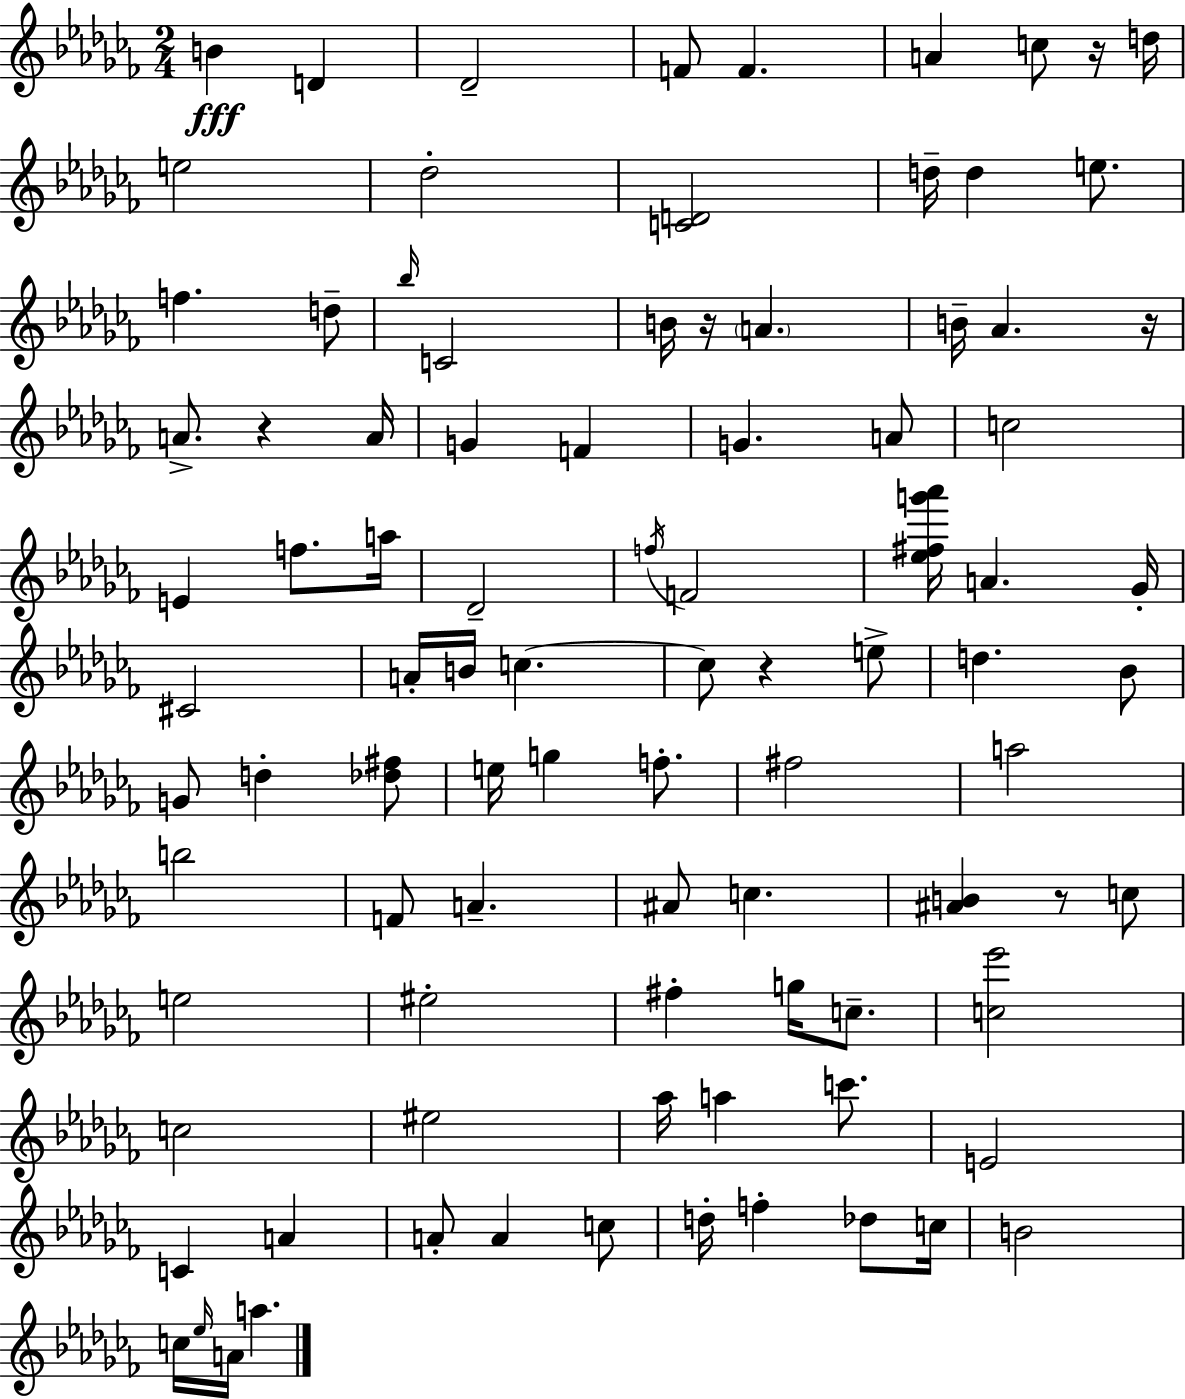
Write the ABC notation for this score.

X:1
T:
M:2/4
L:1/8
K:Abm
!fff!=B2 =D2 | !tenuto!D4 | =F =F3 | =A2 =c z/2 =d/2 |
=e4 | .d4 | [=C=D]4 | !tenuto!=d/2 =d2 =e3/2 |
=f3 !tenuto!=d | {b/2} =C4 | =B/2 z/2 =A3 | !tenuto!=B/2 A3 z/2 |
!accent!=A3/2 z2 =A/2 | =G2 =F2 | =G3 =A | =c4 |
=E2 =f3/2 =a/2 | !tenuto!D4 | {/=f/2} =F4 | [e^f=g'a']/2 =A3 ._G/2 |
^C4 | .=A/2 =B/2 =c3- | =c z2 !accent!=e | =d3 B |
=G .=d2 [_d^f] | =e/2 =g2 .=f3/2 | ^f4 | =a4 |
=b4 | =F !tenuto!=A3 | ^A =c3 | [^A=B]2 z =c |
=e4 | .^e4 | .^f2 =g/2 !tenuto!=c3/2 | [=ce']4 |
=c4 | ^e4 | a/2 =a2 =c'3/2 | =E4 |
=C2 =A2 | .=A =A2 =c | .=d/2 .=f2 _d =c/2 | =B4 |
=c/2 {e/2} =A/2 =a3 |]